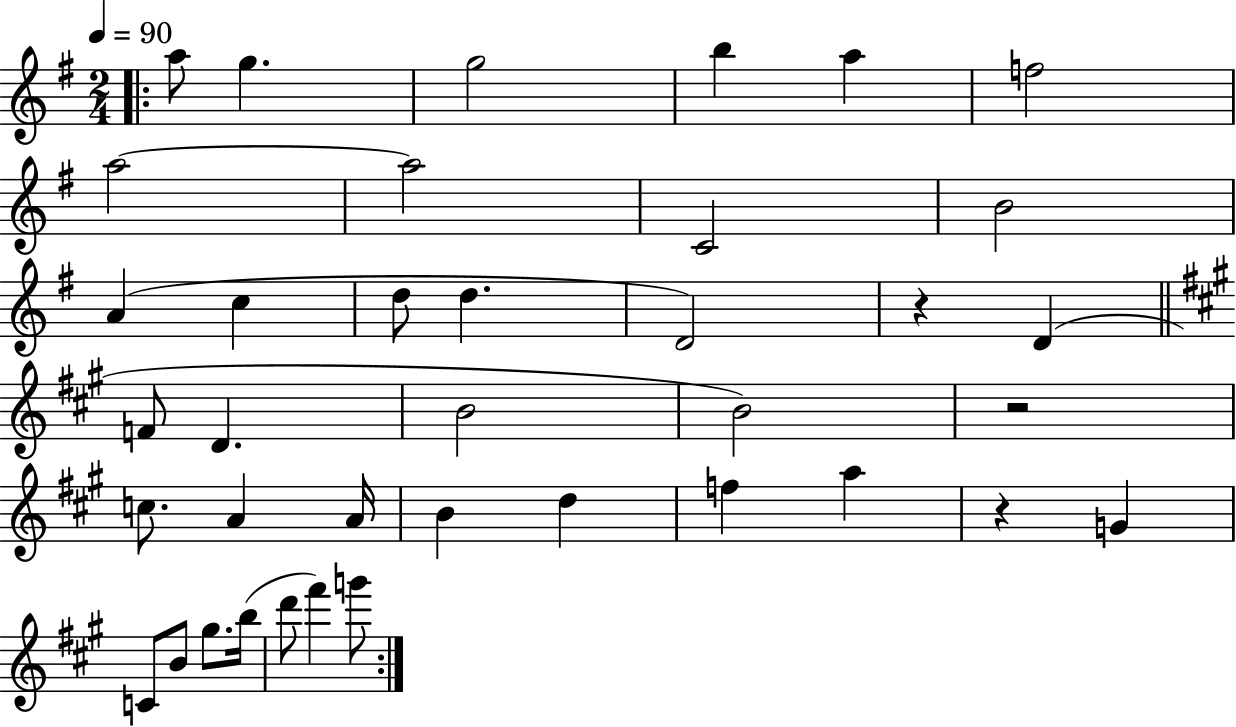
A5/e G5/q. G5/h B5/q A5/q F5/h A5/h A5/h C4/h B4/h A4/q C5/q D5/e D5/q. D4/h R/q D4/q F4/e D4/q. B4/h B4/h R/h C5/e. A4/q A4/s B4/q D5/q F5/q A5/q R/q G4/q C4/e B4/e G#5/e. B5/s D6/e F#6/q G6/e